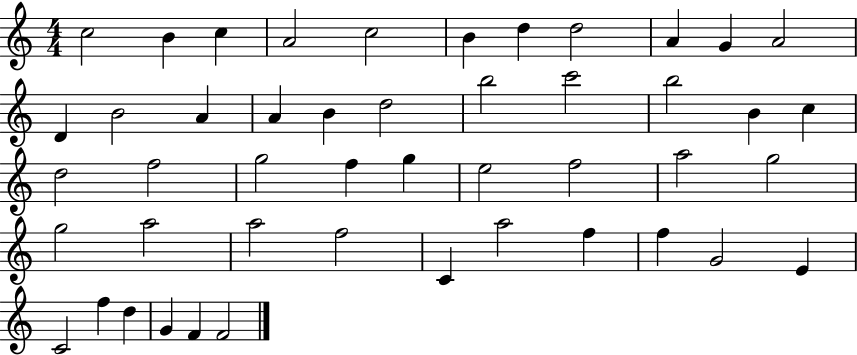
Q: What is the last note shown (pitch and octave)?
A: F4